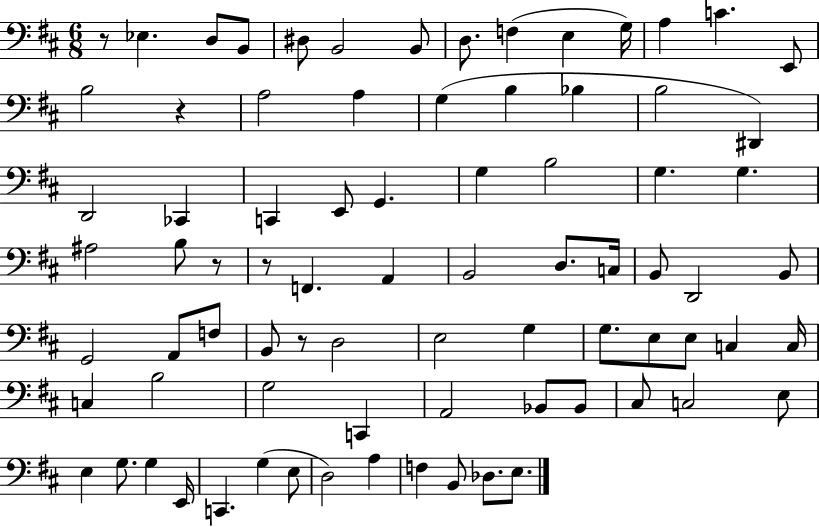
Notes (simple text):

R/e Eb3/q. D3/e B2/e D#3/e B2/h B2/e D3/e. F3/q E3/q G3/s A3/q C4/q. E2/e B3/h R/q A3/h A3/q G3/q B3/q Bb3/q B3/h D#2/q D2/h Cb2/q C2/q E2/e G2/q. G3/q B3/h G3/q. G3/q. A#3/h B3/e R/e R/e F2/q. A2/q B2/h D3/e. C3/s B2/e D2/h B2/e G2/h A2/e F3/e B2/e R/e D3/h E3/h G3/q G3/e. E3/e E3/e C3/q C3/s C3/q B3/h G3/h C2/q A2/h Bb2/e Bb2/e C#3/e C3/h E3/e E3/q G3/e. G3/q E2/s C2/q. G3/q E3/e D3/h A3/q F3/q B2/e Db3/e. E3/e.